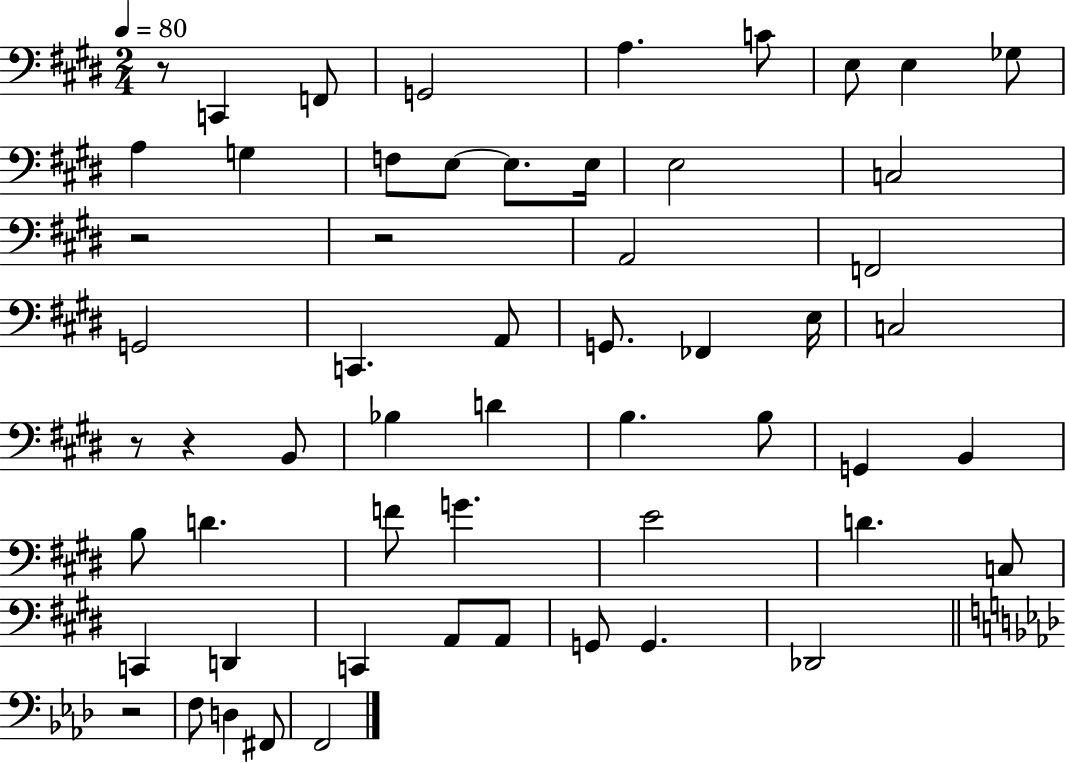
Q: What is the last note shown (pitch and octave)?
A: F2